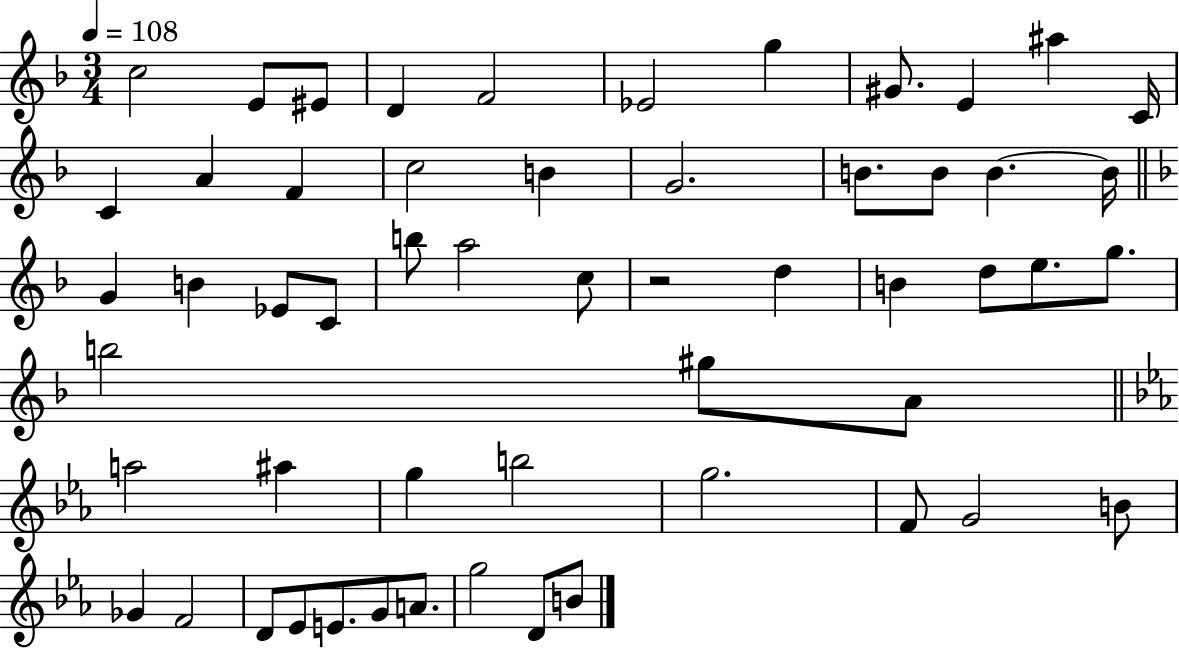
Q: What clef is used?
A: treble